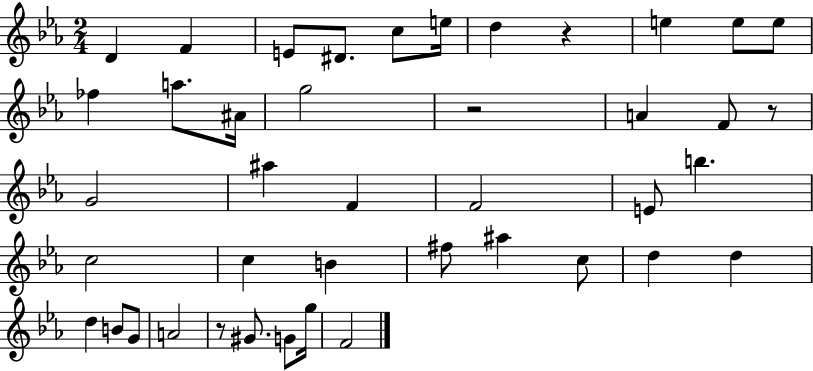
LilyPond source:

{
  \clef treble
  \numericTimeSignature
  \time 2/4
  \key ees \major
  d'4 f'4 | e'8 dis'8. c''8 e''16 | d''4 r4 | e''4 e''8 e''8 | \break fes''4 a''8. ais'16 | g''2 | r2 | a'4 f'8 r8 | \break g'2 | ais''4 f'4 | f'2 | e'8 b''4. | \break c''2 | c''4 b'4 | fis''8 ais''4 c''8 | d''4 d''4 | \break d''4 b'8 g'8 | a'2 | r8 gis'8. g'8 g''16 | f'2 | \break \bar "|."
}